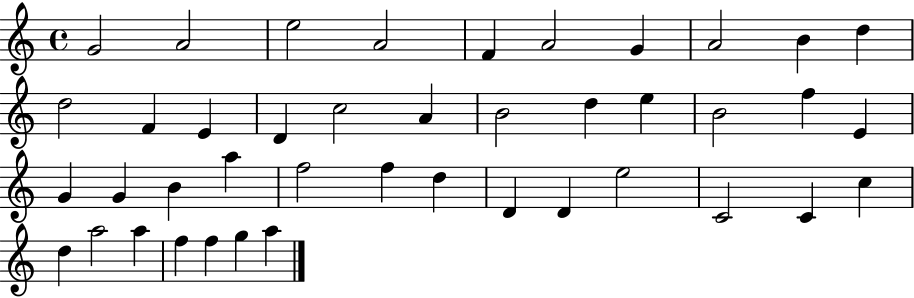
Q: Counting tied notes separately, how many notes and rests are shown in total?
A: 42